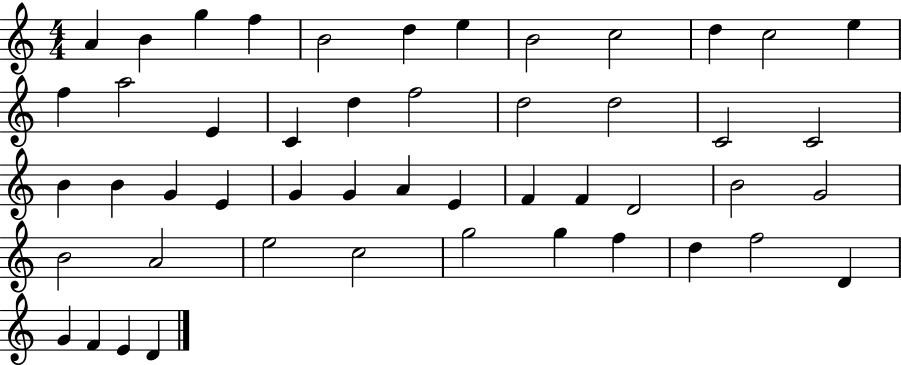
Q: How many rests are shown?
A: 0